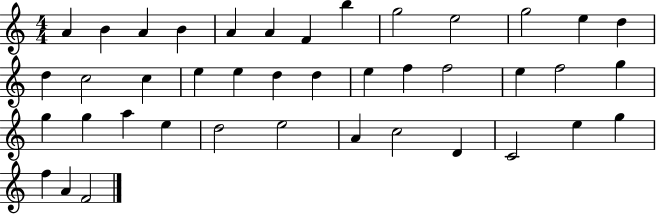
A4/q B4/q A4/q B4/q A4/q A4/q F4/q B5/q G5/h E5/h G5/h E5/q D5/q D5/q C5/h C5/q E5/q E5/q D5/q D5/q E5/q F5/q F5/h E5/q F5/h G5/q G5/q G5/q A5/q E5/q D5/h E5/h A4/q C5/h D4/q C4/h E5/q G5/q F5/q A4/q F4/h